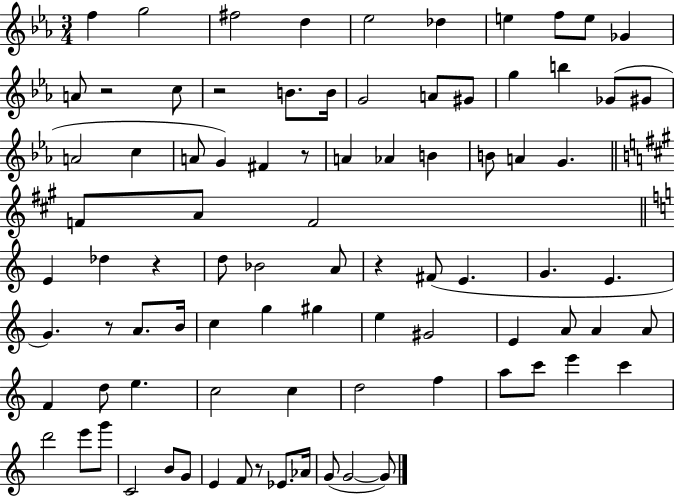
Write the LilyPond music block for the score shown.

{
  \clef treble
  \numericTimeSignature
  \time 3/4
  \key ees \major
  f''4 g''2 | fis''2 d''4 | ees''2 des''4 | e''4 f''8 e''8 ges'4 | \break a'8 r2 c''8 | r2 b'8. b'16 | g'2 a'8 gis'8 | g''4 b''4 ges'8( gis'8 | \break a'2 c''4 | a'8 g'4) fis'4 r8 | a'4 aes'4 b'4 | b'8 a'4 g'4. | \break \bar "||" \break \key a \major f'8 a'8 f'2 | \bar "||" \break \key a \minor e'4 des''4 r4 | d''8 bes'2 a'8 | r4 fis'8( e'4. | g'4. e'4. | \break g'4.) r8 a'8. b'16 | c''4 g''4 gis''4 | e''4 gis'2 | e'4 a'8 a'4 a'8 | \break f'4 d''8 e''4. | c''2 c''4 | d''2 f''4 | a''8 c'''8 e'''4 c'''4 | \break d'''2 e'''8 g'''8 | c'2 b'8 g'8 | e'4 f'8 r8 ees'8. aes'16 | g'8( g'2~ g'8) | \break \bar "|."
}